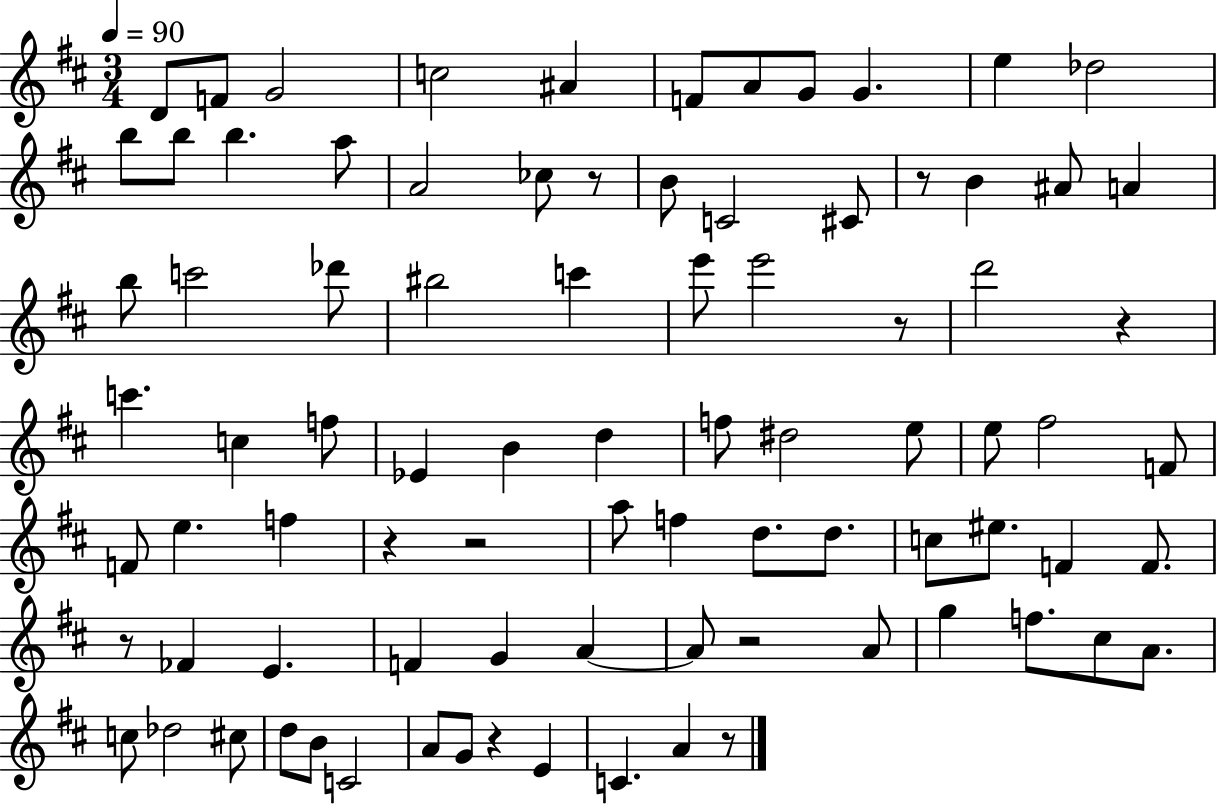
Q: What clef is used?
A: treble